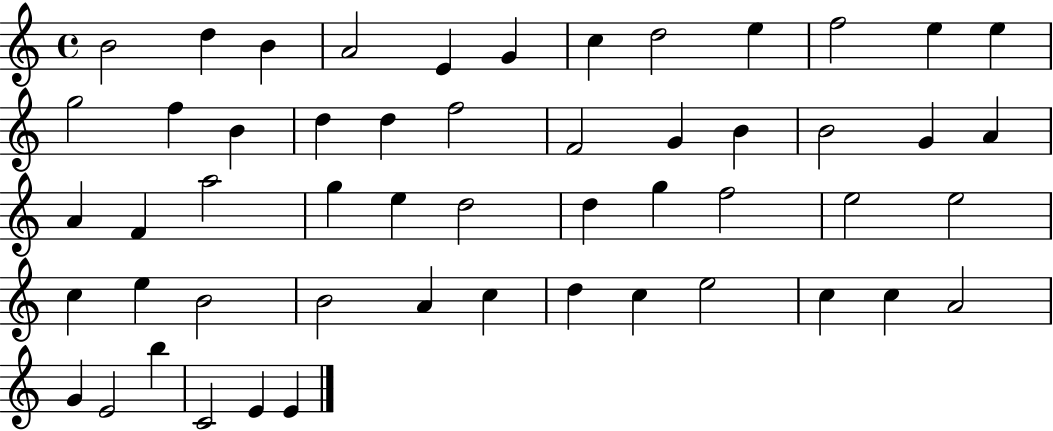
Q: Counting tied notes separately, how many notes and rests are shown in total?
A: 53